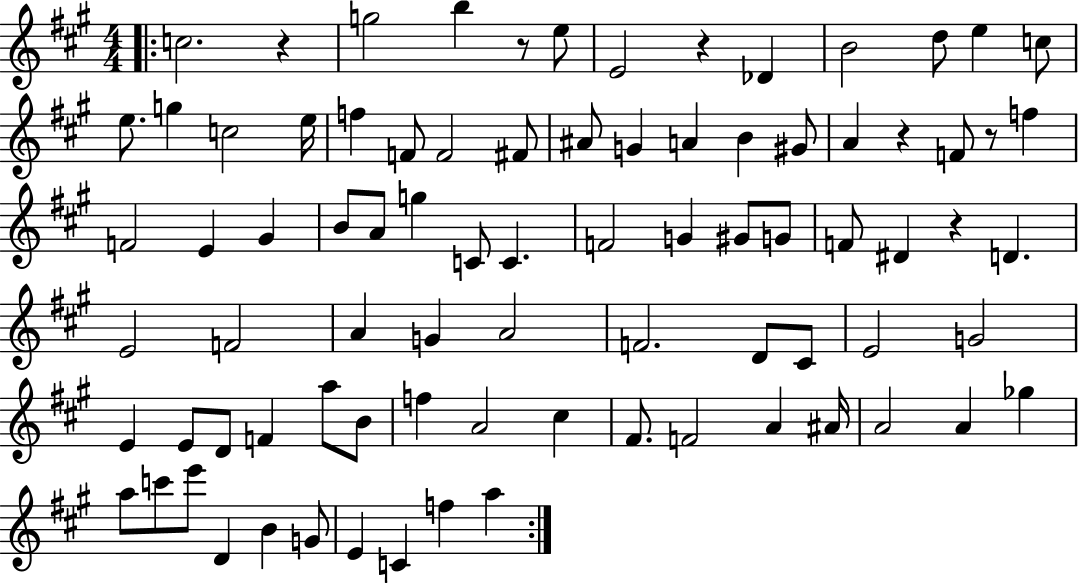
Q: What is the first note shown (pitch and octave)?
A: C5